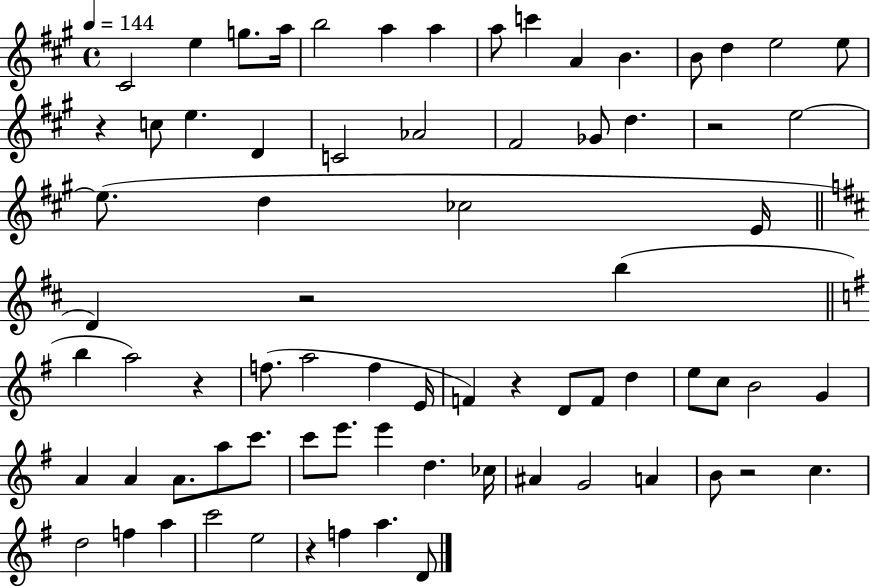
X:1
T:
M:C
L:1/8
Q:1/4=144
K:A
C4 e2 =g3/2 a/2 | b4 a2 a2 | a =c'2 A2 B3 | B d2 e4 e |
z2 =c e3 D2 | =C4 _A4 | F4 _G d3 | z4 e4- |
(e3/2 d2 _c4 E/2 ||
K:D
D2) z4 (b2 ||
K:G
b2 a4) z2 | (=f3/2 a4 =f2 E/2 | =F2) z2 D =F d2 | e c B4 G2 |
A2 A2 A3/2 a c'3/2 | c' e'3/2 e'2 d3 _c/2 | ^A2 G4 =A2 | B z4 c3 |
d4 =f2 a2 | c'4 e4 | z2 =f2 a3 D |]